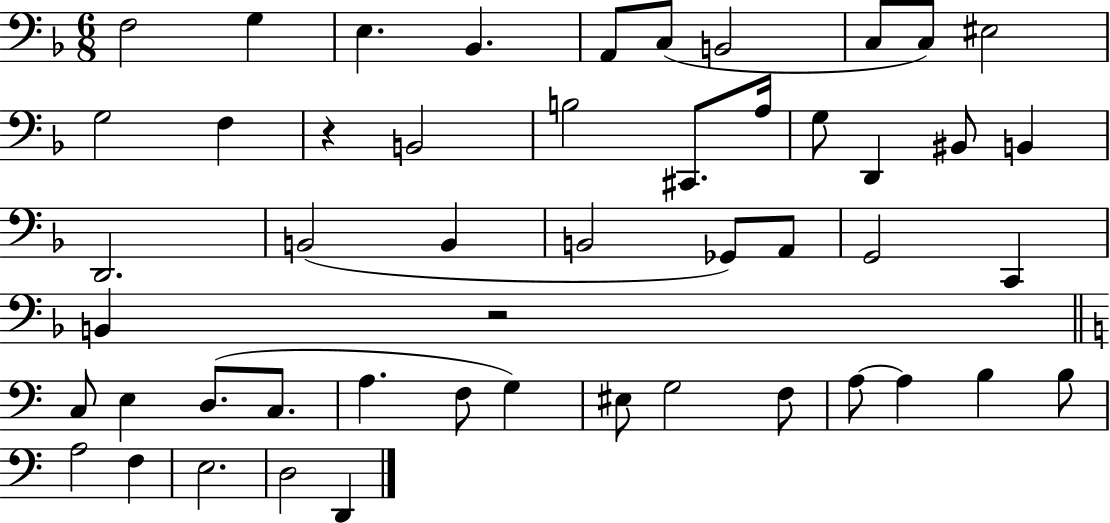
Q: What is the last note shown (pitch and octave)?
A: D2